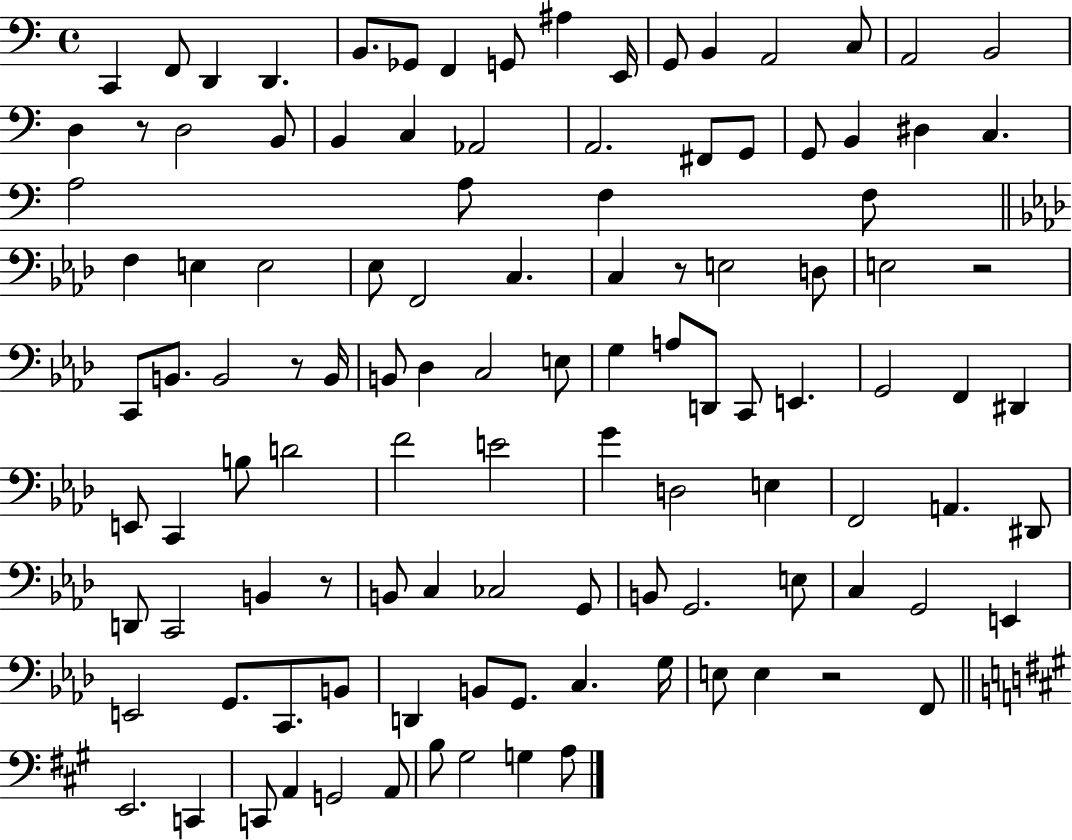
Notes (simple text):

C2/q F2/e D2/q D2/q. B2/e. Gb2/e F2/q G2/e A#3/q E2/s G2/e B2/q A2/h C3/e A2/h B2/h D3/q R/e D3/h B2/e B2/q C3/q Ab2/h A2/h. F#2/e G2/e G2/e B2/q D#3/q C3/q. A3/h A3/e F3/q F3/e F3/q E3/q E3/h Eb3/e F2/h C3/q. C3/q R/e E3/h D3/e E3/h R/h C2/e B2/e. B2/h R/e B2/s B2/e Db3/q C3/h E3/e G3/q A3/e D2/e C2/e E2/q. G2/h F2/q D#2/q E2/e C2/q B3/e D4/h F4/h E4/h G4/q D3/h E3/q F2/h A2/q. D#2/e D2/e C2/h B2/q R/e B2/e C3/q Cb3/h G2/e B2/e G2/h. E3/e C3/q G2/h E2/q E2/h G2/e. C2/e. B2/e D2/q B2/e G2/e. C3/q. G3/s E3/e E3/q R/h F2/e E2/h. C2/q C2/e A2/q G2/h A2/e B3/e G#3/h G3/q A3/e